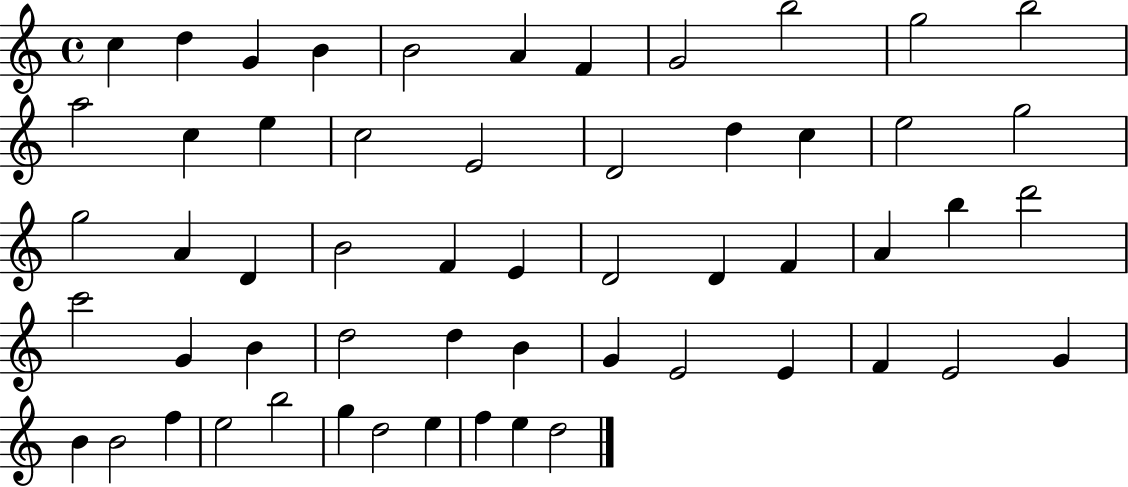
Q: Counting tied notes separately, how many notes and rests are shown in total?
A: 56